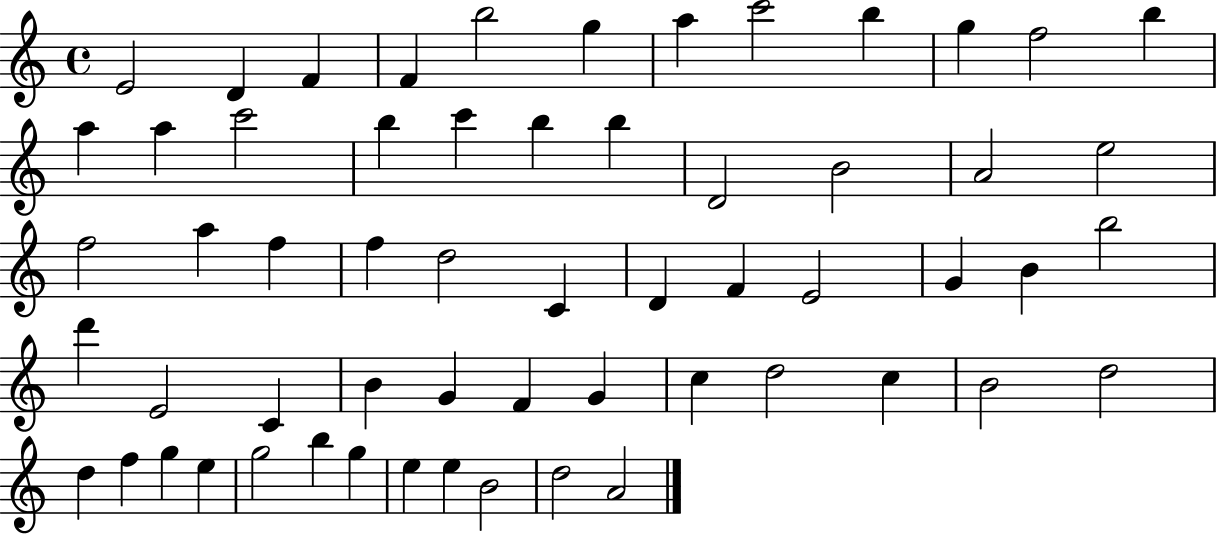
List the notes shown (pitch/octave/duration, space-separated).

E4/h D4/q F4/q F4/q B5/h G5/q A5/q C6/h B5/q G5/q F5/h B5/q A5/q A5/q C6/h B5/q C6/q B5/q B5/q D4/h B4/h A4/h E5/h F5/h A5/q F5/q F5/q D5/h C4/q D4/q F4/q E4/h G4/q B4/q B5/h D6/q E4/h C4/q B4/q G4/q F4/q G4/q C5/q D5/h C5/q B4/h D5/h D5/q F5/q G5/q E5/q G5/h B5/q G5/q E5/q E5/q B4/h D5/h A4/h